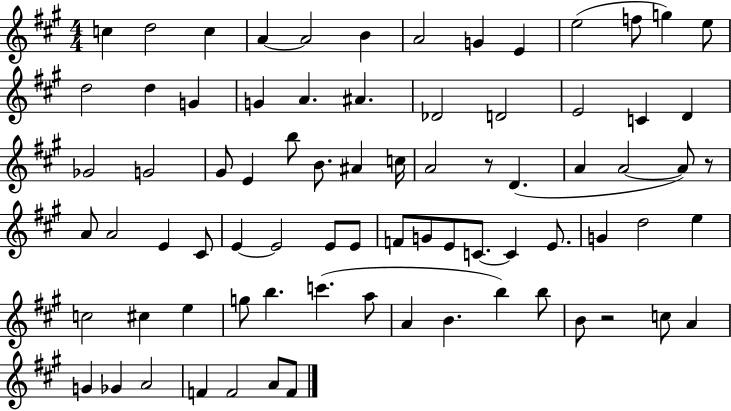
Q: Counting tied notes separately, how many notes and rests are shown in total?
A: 78